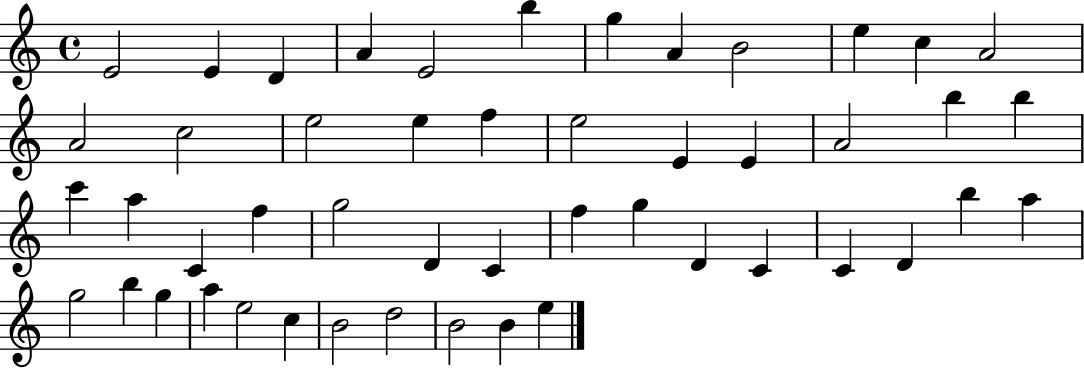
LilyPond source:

{
  \clef treble
  \time 4/4
  \defaultTimeSignature
  \key c \major
  e'2 e'4 d'4 | a'4 e'2 b''4 | g''4 a'4 b'2 | e''4 c''4 a'2 | \break a'2 c''2 | e''2 e''4 f''4 | e''2 e'4 e'4 | a'2 b''4 b''4 | \break c'''4 a''4 c'4 f''4 | g''2 d'4 c'4 | f''4 g''4 d'4 c'4 | c'4 d'4 b''4 a''4 | \break g''2 b''4 g''4 | a''4 e''2 c''4 | b'2 d''2 | b'2 b'4 e''4 | \break \bar "|."
}